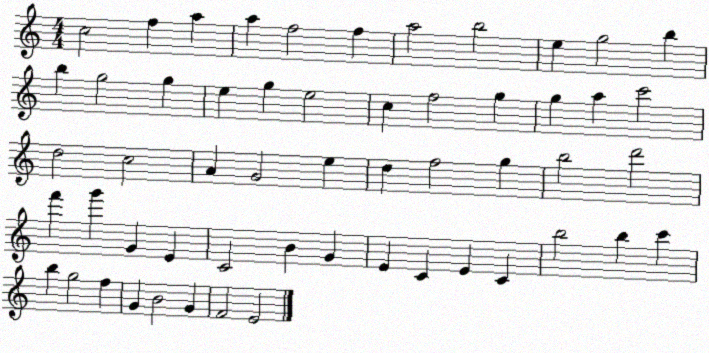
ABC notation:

X:1
T:
M:4/4
L:1/8
K:C
c4 f2 a2 | a2 f4 f2 | a4 b4 | e2 g4 b2 |
b2 g4 g2 | e2 g2 e4 | c2 f4 g2 | g2 a2 c'4 |
d4 c4 | A2 G4 e2 | d2 f4 g2 | b4 d'4 |
f'2 g'2 G2 E2 | C4 B2 G2 | E2 C2 E2 C2 | b4 b2 c'2 |
b2 g4 f2 | G2 B4 G2 | F4 E4 |]